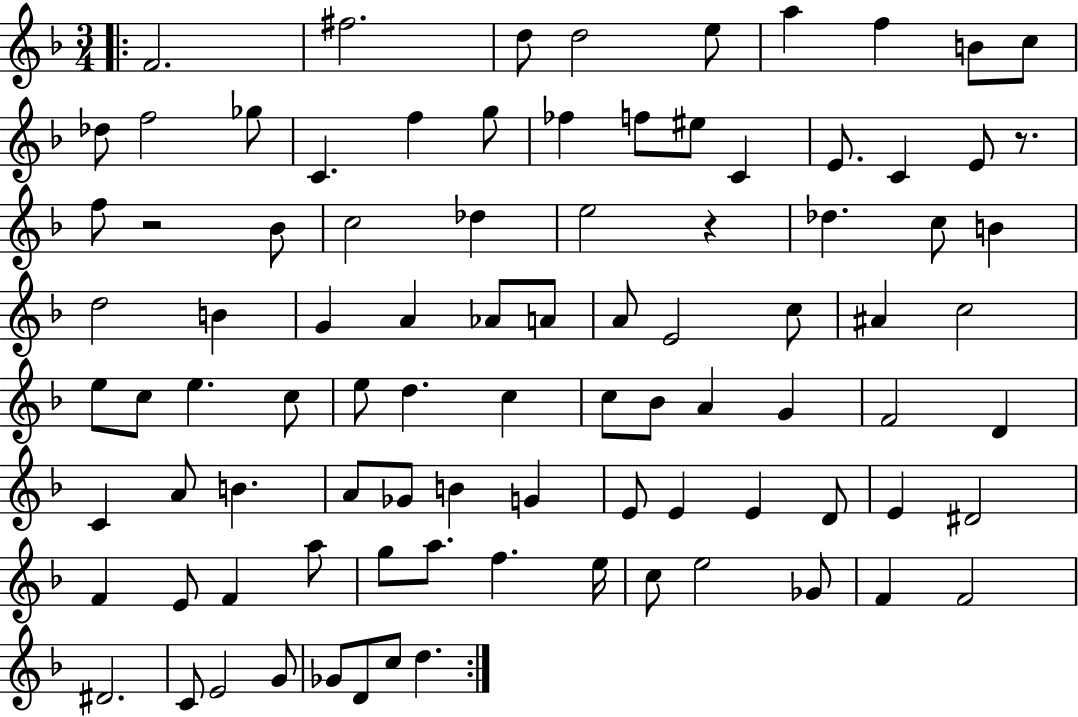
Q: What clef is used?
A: treble